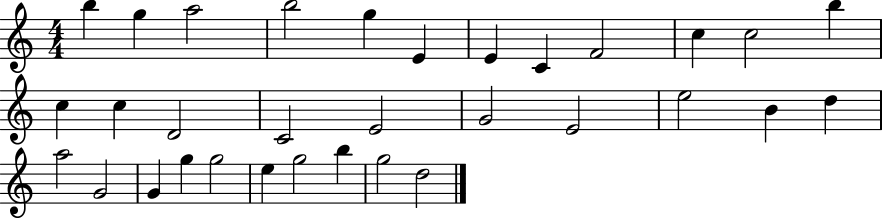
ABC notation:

X:1
T:
M:4/4
L:1/8
K:C
b2 g2 a4 | b4 g2 E2 | E2 C2 F4 | c2 c4 b2 |
c2 c2 D4 | C4 E4 | G4 E4 | e4 B2 d2 |
a4 G4 | G2 g2 g4 | e2 g4 b2 | g4 d4 |]